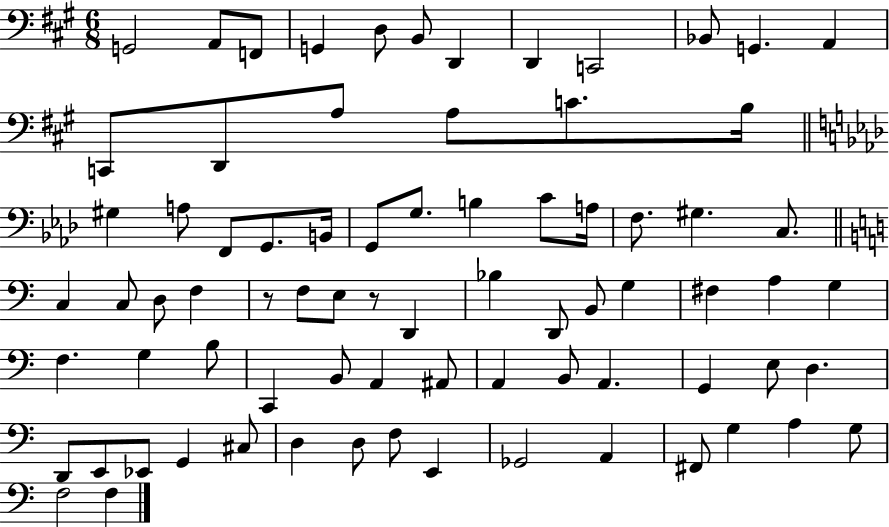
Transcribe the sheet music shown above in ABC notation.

X:1
T:
M:6/8
L:1/8
K:A clef=bass
=G,,4 A,, =F,, | =G,,2 D, B,, D,,2 | D,,2 =C,,4 | _B,, =G,,3 A,,2 |
=C,, D,, A, A, =C3/2 B,/2 ||
K:Fm clef=bass
^G,2 =A, F,, =G,,3/2 =B,,/2 | G,, G,3/2 =B,2 C =A,/2 | F,3/2 ^G,3 C,3/2 ||
K:Am clef=bass
C,2 C, D, F,2 | z F, E, z D,,2 | _B,2 D,, =B,, G,2 | ^F,2 A,2 G,2 |
F,3 G,2 B, | C,,2 B,, A,,2 ^A,, | A,,2 B,, A,,3 | G,,2 E, D,3 |
D,, E,, _E,, G,,2 ^C, | D,2 D, F, E,,2 | _G,,4 A,,2 | ^F,, G,2 A,2 G, |
F,4 F,2 |]